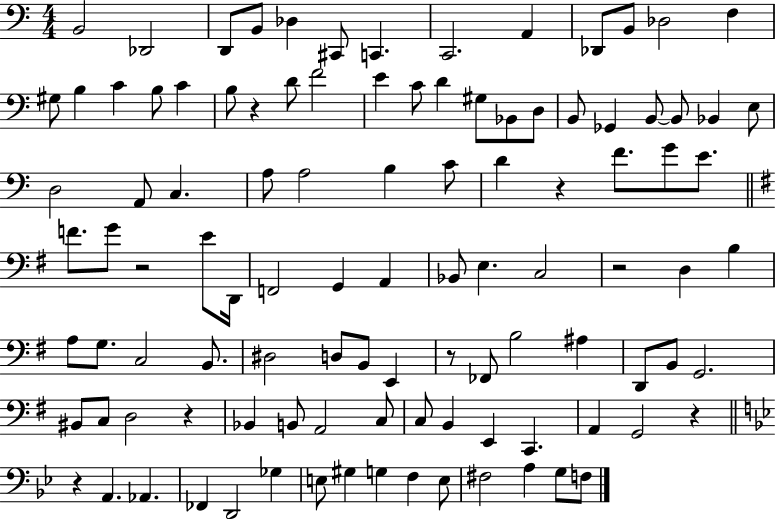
B2/h Db2/h D2/e B2/e Db3/q C#2/e C2/q. C2/h. A2/q Db2/e B2/e Db3/h F3/q G#3/e B3/q C4/q B3/e C4/q B3/e R/q D4/e F4/h E4/q C4/e D4/q G#3/e Bb2/e D3/e B2/e Gb2/q B2/e B2/e Bb2/q E3/e D3/h A2/e C3/q. A3/e A3/h B3/q C4/e D4/q R/q F4/e. G4/e E4/e. F4/e. G4/e R/h E4/e D2/s F2/h G2/q A2/q Bb2/e E3/q. C3/h R/h D3/q B3/q A3/e G3/e. C3/h B2/e. D#3/h D3/e B2/e E2/q R/e Fb2/e B3/h A#3/q D2/e B2/e G2/h. B#2/e C3/e D3/h R/q Bb2/q B2/e A2/h C3/e C3/e B2/q E2/q C2/q. A2/q G2/h R/q R/q A2/q. Ab2/q. Fb2/q D2/h Gb3/q E3/e G#3/q G3/q F3/q E3/e F#3/h A3/q G3/e F3/e